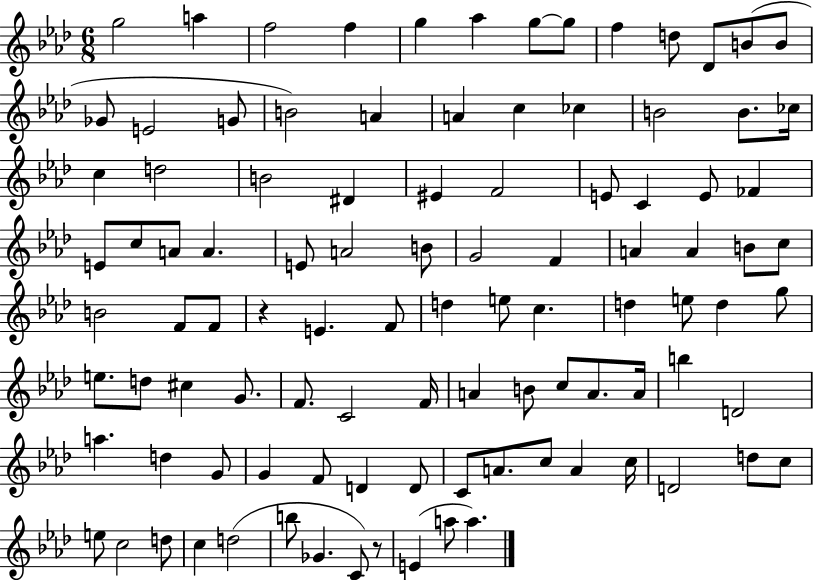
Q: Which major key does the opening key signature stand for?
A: Ab major